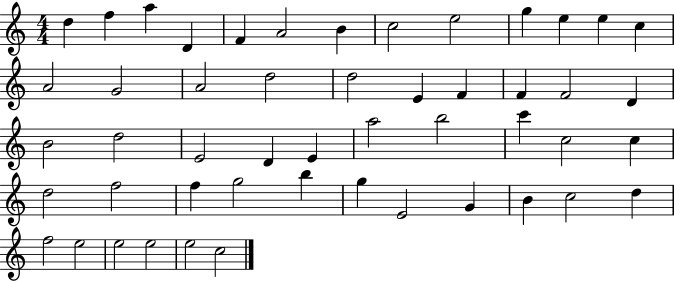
D5/q F5/q A5/q D4/q F4/q A4/h B4/q C5/h E5/h G5/q E5/q E5/q C5/q A4/h G4/h A4/h D5/h D5/h E4/q F4/q F4/q F4/h D4/q B4/h D5/h E4/h D4/q E4/q A5/h B5/h C6/q C5/h C5/q D5/h F5/h F5/q G5/h B5/q G5/q E4/h G4/q B4/q C5/h D5/q F5/h E5/h E5/h E5/h E5/h C5/h